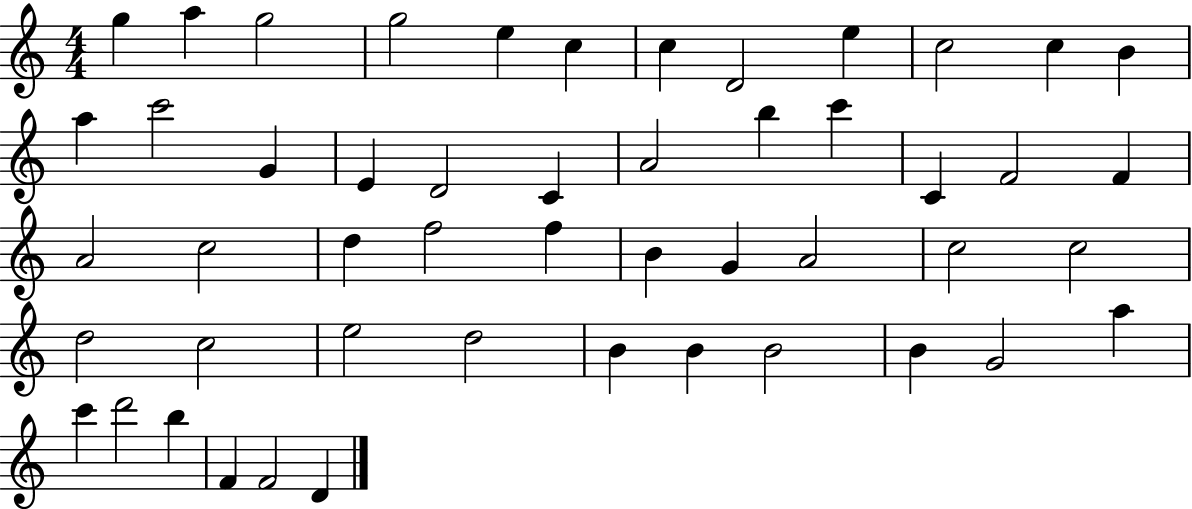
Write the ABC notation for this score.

X:1
T:
M:4/4
L:1/8
K:C
g2 a2 g4 | g4 e2 c2 | c2 D4 e2 | c4 c2 B2 |
a2 c'4 G2 | E2 D4 C2 | A4 b2 c'2 | C2 F4 F2 |
A4 c4 | d2 f4 f2 | B2 G2 A4 | c4 c4 |
d4 c4 | e4 d4 | B2 B2 B4 | B2 G4 a2 |
c'2 d'4 b2 | F2 F4 D2 |]